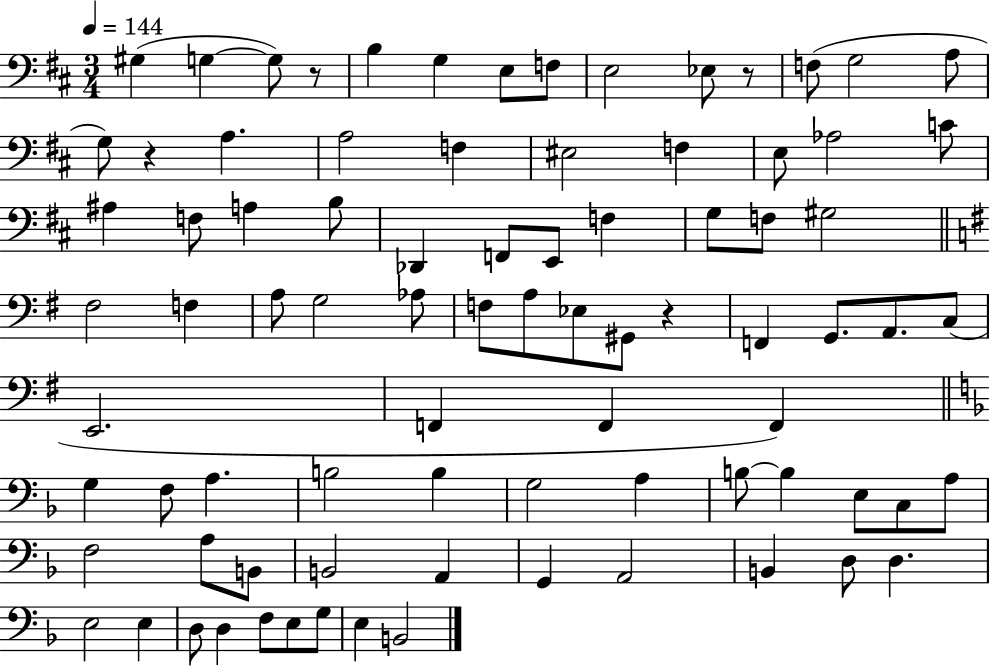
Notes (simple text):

G#3/q G3/q G3/e R/e B3/q G3/q E3/e F3/e E3/h Eb3/e R/e F3/e G3/h A3/e G3/e R/q A3/q. A3/h F3/q E#3/h F3/q E3/e Ab3/h C4/e A#3/q F3/e A3/q B3/e Db2/q F2/e E2/e F3/q G3/e F3/e G#3/h F#3/h F3/q A3/e G3/h Ab3/e F3/e A3/e Eb3/e G#2/e R/q F2/q G2/e. A2/e. C3/e E2/h. F2/q F2/q F2/q G3/q F3/e A3/q. B3/h B3/q G3/h A3/q B3/e B3/q E3/e C3/e A3/e F3/h A3/e B2/e B2/h A2/q G2/q A2/h B2/q D3/e D3/q. E3/h E3/q D3/e D3/q F3/e E3/e G3/e E3/q B2/h